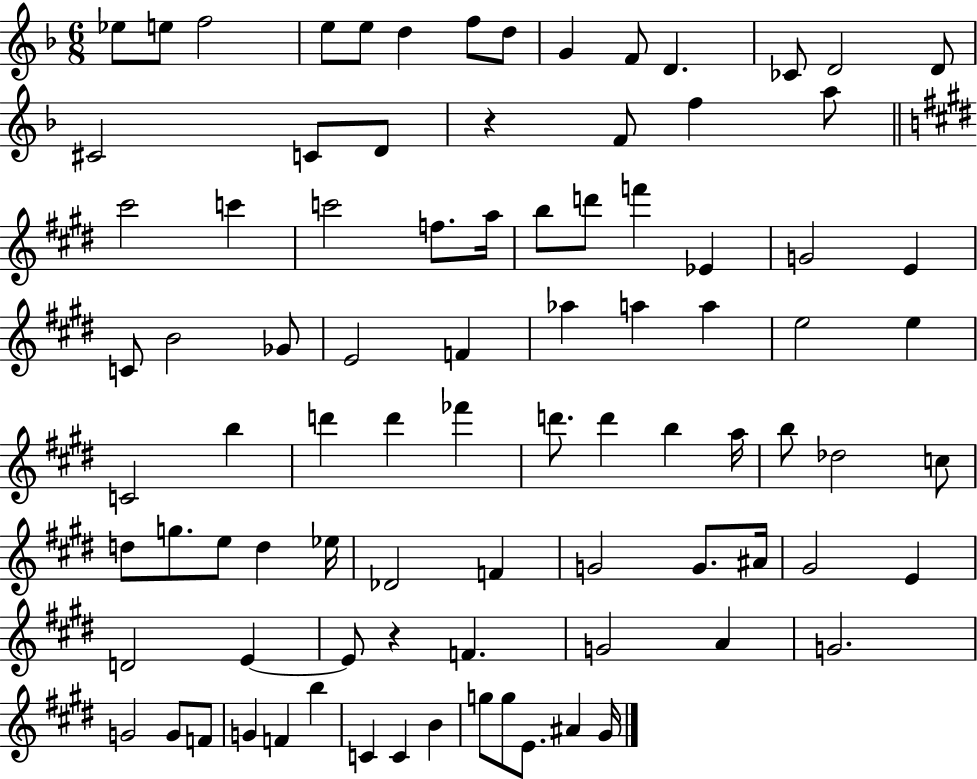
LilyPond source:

{
  \clef treble
  \numericTimeSignature
  \time 6/8
  \key f \major
  ees''8 e''8 f''2 | e''8 e''8 d''4 f''8 d''8 | g'4 f'8 d'4. | ces'8 d'2 d'8 | \break cis'2 c'8 d'8 | r4 f'8 f''4 a''8 | \bar "||" \break \key e \major cis'''2 c'''4 | c'''2 f''8. a''16 | b''8 d'''8 f'''4 ees'4 | g'2 e'4 | \break c'8 b'2 ges'8 | e'2 f'4 | aes''4 a''4 a''4 | e''2 e''4 | \break c'2 b''4 | d'''4 d'''4 fes'''4 | d'''8. d'''4 b''4 a''16 | b''8 des''2 c''8 | \break d''8 g''8. e''8 d''4 ees''16 | des'2 f'4 | g'2 g'8. ais'16 | gis'2 e'4 | \break d'2 e'4~ | e'8 r4 f'4. | g'2 a'4 | g'2. | \break g'2 g'8 f'8 | g'4 f'4 b''4 | c'4 c'4 b'4 | g''8 g''8 e'8. ais'4 gis'16 | \break \bar "|."
}